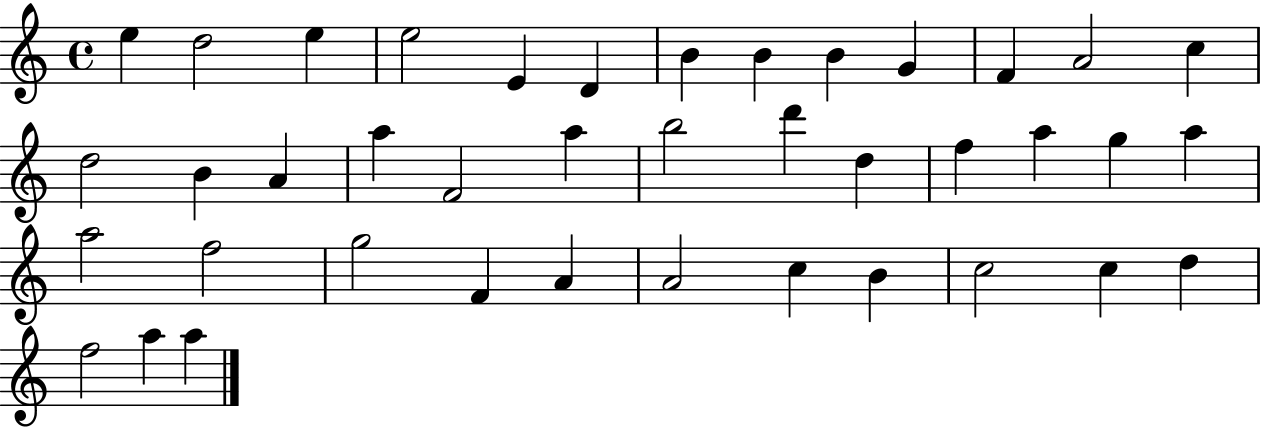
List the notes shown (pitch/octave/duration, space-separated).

E5/q D5/h E5/q E5/h E4/q D4/q B4/q B4/q B4/q G4/q F4/q A4/h C5/q D5/h B4/q A4/q A5/q F4/h A5/q B5/h D6/q D5/q F5/q A5/q G5/q A5/q A5/h F5/h G5/h F4/q A4/q A4/h C5/q B4/q C5/h C5/q D5/q F5/h A5/q A5/q